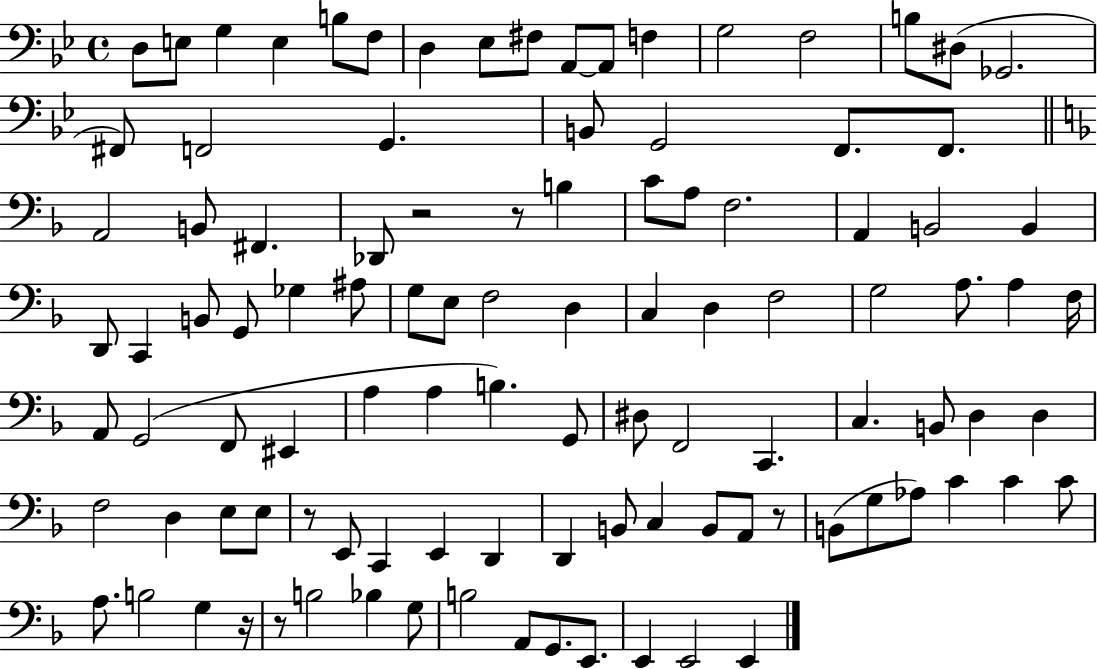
X:1
T:
M:C
L:1/8
K:Bb clef=bass
D, =E, G,2 =E,2 =B, F, | D,2 E, ^F, A,,- A,, =F,2 | G,4 F,4 | =B, (^D, _G,,6 |
^F,,) =F,,4 G,,3 | =B,, G,,4 F,,3/2 F,,3/2 ||
K:F clef=bass
A,,4 =B,, ^F,,3 | _D,, z4 z =B,2 | C A, F,6 | A,,2 =B,,4 =B,,2 |
D,, C,,2 =B,, G,, _G,2 ^A, | G, E, F,4 D,2 | C,2 D,2 F,4 | G,4 A,3/2 A,2 F,/2 |
A,, (G,,4 F,, ^E,,2 | A,2 A,2 =B,3) G,, | ^D, F,,4 C,,3 | C,3 =B,, D,2 D,2 |
F,4 D,2 E, E, | z E,, C,,2 E,,2 D,,2 | D,,2 =B,, C,2 =B,, A,, z | (=B,, G, _A,) C2 C2 C |
A,3/2 =B,4 G,2 z/2 | z =B,4 _B,2 G, | =B,4 A,, G,,3/2 E,,3/2 | E,,2 E,,4 E,,2 |]